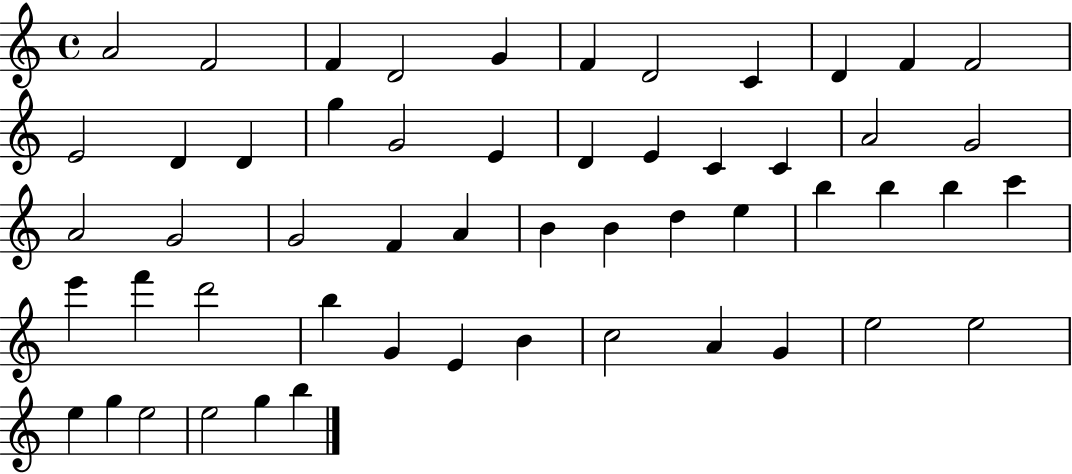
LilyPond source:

{
  \clef treble
  \time 4/4
  \defaultTimeSignature
  \key c \major
  a'2 f'2 | f'4 d'2 g'4 | f'4 d'2 c'4 | d'4 f'4 f'2 | \break e'2 d'4 d'4 | g''4 g'2 e'4 | d'4 e'4 c'4 c'4 | a'2 g'2 | \break a'2 g'2 | g'2 f'4 a'4 | b'4 b'4 d''4 e''4 | b''4 b''4 b''4 c'''4 | \break e'''4 f'''4 d'''2 | b''4 g'4 e'4 b'4 | c''2 a'4 g'4 | e''2 e''2 | \break e''4 g''4 e''2 | e''2 g''4 b''4 | \bar "|."
}